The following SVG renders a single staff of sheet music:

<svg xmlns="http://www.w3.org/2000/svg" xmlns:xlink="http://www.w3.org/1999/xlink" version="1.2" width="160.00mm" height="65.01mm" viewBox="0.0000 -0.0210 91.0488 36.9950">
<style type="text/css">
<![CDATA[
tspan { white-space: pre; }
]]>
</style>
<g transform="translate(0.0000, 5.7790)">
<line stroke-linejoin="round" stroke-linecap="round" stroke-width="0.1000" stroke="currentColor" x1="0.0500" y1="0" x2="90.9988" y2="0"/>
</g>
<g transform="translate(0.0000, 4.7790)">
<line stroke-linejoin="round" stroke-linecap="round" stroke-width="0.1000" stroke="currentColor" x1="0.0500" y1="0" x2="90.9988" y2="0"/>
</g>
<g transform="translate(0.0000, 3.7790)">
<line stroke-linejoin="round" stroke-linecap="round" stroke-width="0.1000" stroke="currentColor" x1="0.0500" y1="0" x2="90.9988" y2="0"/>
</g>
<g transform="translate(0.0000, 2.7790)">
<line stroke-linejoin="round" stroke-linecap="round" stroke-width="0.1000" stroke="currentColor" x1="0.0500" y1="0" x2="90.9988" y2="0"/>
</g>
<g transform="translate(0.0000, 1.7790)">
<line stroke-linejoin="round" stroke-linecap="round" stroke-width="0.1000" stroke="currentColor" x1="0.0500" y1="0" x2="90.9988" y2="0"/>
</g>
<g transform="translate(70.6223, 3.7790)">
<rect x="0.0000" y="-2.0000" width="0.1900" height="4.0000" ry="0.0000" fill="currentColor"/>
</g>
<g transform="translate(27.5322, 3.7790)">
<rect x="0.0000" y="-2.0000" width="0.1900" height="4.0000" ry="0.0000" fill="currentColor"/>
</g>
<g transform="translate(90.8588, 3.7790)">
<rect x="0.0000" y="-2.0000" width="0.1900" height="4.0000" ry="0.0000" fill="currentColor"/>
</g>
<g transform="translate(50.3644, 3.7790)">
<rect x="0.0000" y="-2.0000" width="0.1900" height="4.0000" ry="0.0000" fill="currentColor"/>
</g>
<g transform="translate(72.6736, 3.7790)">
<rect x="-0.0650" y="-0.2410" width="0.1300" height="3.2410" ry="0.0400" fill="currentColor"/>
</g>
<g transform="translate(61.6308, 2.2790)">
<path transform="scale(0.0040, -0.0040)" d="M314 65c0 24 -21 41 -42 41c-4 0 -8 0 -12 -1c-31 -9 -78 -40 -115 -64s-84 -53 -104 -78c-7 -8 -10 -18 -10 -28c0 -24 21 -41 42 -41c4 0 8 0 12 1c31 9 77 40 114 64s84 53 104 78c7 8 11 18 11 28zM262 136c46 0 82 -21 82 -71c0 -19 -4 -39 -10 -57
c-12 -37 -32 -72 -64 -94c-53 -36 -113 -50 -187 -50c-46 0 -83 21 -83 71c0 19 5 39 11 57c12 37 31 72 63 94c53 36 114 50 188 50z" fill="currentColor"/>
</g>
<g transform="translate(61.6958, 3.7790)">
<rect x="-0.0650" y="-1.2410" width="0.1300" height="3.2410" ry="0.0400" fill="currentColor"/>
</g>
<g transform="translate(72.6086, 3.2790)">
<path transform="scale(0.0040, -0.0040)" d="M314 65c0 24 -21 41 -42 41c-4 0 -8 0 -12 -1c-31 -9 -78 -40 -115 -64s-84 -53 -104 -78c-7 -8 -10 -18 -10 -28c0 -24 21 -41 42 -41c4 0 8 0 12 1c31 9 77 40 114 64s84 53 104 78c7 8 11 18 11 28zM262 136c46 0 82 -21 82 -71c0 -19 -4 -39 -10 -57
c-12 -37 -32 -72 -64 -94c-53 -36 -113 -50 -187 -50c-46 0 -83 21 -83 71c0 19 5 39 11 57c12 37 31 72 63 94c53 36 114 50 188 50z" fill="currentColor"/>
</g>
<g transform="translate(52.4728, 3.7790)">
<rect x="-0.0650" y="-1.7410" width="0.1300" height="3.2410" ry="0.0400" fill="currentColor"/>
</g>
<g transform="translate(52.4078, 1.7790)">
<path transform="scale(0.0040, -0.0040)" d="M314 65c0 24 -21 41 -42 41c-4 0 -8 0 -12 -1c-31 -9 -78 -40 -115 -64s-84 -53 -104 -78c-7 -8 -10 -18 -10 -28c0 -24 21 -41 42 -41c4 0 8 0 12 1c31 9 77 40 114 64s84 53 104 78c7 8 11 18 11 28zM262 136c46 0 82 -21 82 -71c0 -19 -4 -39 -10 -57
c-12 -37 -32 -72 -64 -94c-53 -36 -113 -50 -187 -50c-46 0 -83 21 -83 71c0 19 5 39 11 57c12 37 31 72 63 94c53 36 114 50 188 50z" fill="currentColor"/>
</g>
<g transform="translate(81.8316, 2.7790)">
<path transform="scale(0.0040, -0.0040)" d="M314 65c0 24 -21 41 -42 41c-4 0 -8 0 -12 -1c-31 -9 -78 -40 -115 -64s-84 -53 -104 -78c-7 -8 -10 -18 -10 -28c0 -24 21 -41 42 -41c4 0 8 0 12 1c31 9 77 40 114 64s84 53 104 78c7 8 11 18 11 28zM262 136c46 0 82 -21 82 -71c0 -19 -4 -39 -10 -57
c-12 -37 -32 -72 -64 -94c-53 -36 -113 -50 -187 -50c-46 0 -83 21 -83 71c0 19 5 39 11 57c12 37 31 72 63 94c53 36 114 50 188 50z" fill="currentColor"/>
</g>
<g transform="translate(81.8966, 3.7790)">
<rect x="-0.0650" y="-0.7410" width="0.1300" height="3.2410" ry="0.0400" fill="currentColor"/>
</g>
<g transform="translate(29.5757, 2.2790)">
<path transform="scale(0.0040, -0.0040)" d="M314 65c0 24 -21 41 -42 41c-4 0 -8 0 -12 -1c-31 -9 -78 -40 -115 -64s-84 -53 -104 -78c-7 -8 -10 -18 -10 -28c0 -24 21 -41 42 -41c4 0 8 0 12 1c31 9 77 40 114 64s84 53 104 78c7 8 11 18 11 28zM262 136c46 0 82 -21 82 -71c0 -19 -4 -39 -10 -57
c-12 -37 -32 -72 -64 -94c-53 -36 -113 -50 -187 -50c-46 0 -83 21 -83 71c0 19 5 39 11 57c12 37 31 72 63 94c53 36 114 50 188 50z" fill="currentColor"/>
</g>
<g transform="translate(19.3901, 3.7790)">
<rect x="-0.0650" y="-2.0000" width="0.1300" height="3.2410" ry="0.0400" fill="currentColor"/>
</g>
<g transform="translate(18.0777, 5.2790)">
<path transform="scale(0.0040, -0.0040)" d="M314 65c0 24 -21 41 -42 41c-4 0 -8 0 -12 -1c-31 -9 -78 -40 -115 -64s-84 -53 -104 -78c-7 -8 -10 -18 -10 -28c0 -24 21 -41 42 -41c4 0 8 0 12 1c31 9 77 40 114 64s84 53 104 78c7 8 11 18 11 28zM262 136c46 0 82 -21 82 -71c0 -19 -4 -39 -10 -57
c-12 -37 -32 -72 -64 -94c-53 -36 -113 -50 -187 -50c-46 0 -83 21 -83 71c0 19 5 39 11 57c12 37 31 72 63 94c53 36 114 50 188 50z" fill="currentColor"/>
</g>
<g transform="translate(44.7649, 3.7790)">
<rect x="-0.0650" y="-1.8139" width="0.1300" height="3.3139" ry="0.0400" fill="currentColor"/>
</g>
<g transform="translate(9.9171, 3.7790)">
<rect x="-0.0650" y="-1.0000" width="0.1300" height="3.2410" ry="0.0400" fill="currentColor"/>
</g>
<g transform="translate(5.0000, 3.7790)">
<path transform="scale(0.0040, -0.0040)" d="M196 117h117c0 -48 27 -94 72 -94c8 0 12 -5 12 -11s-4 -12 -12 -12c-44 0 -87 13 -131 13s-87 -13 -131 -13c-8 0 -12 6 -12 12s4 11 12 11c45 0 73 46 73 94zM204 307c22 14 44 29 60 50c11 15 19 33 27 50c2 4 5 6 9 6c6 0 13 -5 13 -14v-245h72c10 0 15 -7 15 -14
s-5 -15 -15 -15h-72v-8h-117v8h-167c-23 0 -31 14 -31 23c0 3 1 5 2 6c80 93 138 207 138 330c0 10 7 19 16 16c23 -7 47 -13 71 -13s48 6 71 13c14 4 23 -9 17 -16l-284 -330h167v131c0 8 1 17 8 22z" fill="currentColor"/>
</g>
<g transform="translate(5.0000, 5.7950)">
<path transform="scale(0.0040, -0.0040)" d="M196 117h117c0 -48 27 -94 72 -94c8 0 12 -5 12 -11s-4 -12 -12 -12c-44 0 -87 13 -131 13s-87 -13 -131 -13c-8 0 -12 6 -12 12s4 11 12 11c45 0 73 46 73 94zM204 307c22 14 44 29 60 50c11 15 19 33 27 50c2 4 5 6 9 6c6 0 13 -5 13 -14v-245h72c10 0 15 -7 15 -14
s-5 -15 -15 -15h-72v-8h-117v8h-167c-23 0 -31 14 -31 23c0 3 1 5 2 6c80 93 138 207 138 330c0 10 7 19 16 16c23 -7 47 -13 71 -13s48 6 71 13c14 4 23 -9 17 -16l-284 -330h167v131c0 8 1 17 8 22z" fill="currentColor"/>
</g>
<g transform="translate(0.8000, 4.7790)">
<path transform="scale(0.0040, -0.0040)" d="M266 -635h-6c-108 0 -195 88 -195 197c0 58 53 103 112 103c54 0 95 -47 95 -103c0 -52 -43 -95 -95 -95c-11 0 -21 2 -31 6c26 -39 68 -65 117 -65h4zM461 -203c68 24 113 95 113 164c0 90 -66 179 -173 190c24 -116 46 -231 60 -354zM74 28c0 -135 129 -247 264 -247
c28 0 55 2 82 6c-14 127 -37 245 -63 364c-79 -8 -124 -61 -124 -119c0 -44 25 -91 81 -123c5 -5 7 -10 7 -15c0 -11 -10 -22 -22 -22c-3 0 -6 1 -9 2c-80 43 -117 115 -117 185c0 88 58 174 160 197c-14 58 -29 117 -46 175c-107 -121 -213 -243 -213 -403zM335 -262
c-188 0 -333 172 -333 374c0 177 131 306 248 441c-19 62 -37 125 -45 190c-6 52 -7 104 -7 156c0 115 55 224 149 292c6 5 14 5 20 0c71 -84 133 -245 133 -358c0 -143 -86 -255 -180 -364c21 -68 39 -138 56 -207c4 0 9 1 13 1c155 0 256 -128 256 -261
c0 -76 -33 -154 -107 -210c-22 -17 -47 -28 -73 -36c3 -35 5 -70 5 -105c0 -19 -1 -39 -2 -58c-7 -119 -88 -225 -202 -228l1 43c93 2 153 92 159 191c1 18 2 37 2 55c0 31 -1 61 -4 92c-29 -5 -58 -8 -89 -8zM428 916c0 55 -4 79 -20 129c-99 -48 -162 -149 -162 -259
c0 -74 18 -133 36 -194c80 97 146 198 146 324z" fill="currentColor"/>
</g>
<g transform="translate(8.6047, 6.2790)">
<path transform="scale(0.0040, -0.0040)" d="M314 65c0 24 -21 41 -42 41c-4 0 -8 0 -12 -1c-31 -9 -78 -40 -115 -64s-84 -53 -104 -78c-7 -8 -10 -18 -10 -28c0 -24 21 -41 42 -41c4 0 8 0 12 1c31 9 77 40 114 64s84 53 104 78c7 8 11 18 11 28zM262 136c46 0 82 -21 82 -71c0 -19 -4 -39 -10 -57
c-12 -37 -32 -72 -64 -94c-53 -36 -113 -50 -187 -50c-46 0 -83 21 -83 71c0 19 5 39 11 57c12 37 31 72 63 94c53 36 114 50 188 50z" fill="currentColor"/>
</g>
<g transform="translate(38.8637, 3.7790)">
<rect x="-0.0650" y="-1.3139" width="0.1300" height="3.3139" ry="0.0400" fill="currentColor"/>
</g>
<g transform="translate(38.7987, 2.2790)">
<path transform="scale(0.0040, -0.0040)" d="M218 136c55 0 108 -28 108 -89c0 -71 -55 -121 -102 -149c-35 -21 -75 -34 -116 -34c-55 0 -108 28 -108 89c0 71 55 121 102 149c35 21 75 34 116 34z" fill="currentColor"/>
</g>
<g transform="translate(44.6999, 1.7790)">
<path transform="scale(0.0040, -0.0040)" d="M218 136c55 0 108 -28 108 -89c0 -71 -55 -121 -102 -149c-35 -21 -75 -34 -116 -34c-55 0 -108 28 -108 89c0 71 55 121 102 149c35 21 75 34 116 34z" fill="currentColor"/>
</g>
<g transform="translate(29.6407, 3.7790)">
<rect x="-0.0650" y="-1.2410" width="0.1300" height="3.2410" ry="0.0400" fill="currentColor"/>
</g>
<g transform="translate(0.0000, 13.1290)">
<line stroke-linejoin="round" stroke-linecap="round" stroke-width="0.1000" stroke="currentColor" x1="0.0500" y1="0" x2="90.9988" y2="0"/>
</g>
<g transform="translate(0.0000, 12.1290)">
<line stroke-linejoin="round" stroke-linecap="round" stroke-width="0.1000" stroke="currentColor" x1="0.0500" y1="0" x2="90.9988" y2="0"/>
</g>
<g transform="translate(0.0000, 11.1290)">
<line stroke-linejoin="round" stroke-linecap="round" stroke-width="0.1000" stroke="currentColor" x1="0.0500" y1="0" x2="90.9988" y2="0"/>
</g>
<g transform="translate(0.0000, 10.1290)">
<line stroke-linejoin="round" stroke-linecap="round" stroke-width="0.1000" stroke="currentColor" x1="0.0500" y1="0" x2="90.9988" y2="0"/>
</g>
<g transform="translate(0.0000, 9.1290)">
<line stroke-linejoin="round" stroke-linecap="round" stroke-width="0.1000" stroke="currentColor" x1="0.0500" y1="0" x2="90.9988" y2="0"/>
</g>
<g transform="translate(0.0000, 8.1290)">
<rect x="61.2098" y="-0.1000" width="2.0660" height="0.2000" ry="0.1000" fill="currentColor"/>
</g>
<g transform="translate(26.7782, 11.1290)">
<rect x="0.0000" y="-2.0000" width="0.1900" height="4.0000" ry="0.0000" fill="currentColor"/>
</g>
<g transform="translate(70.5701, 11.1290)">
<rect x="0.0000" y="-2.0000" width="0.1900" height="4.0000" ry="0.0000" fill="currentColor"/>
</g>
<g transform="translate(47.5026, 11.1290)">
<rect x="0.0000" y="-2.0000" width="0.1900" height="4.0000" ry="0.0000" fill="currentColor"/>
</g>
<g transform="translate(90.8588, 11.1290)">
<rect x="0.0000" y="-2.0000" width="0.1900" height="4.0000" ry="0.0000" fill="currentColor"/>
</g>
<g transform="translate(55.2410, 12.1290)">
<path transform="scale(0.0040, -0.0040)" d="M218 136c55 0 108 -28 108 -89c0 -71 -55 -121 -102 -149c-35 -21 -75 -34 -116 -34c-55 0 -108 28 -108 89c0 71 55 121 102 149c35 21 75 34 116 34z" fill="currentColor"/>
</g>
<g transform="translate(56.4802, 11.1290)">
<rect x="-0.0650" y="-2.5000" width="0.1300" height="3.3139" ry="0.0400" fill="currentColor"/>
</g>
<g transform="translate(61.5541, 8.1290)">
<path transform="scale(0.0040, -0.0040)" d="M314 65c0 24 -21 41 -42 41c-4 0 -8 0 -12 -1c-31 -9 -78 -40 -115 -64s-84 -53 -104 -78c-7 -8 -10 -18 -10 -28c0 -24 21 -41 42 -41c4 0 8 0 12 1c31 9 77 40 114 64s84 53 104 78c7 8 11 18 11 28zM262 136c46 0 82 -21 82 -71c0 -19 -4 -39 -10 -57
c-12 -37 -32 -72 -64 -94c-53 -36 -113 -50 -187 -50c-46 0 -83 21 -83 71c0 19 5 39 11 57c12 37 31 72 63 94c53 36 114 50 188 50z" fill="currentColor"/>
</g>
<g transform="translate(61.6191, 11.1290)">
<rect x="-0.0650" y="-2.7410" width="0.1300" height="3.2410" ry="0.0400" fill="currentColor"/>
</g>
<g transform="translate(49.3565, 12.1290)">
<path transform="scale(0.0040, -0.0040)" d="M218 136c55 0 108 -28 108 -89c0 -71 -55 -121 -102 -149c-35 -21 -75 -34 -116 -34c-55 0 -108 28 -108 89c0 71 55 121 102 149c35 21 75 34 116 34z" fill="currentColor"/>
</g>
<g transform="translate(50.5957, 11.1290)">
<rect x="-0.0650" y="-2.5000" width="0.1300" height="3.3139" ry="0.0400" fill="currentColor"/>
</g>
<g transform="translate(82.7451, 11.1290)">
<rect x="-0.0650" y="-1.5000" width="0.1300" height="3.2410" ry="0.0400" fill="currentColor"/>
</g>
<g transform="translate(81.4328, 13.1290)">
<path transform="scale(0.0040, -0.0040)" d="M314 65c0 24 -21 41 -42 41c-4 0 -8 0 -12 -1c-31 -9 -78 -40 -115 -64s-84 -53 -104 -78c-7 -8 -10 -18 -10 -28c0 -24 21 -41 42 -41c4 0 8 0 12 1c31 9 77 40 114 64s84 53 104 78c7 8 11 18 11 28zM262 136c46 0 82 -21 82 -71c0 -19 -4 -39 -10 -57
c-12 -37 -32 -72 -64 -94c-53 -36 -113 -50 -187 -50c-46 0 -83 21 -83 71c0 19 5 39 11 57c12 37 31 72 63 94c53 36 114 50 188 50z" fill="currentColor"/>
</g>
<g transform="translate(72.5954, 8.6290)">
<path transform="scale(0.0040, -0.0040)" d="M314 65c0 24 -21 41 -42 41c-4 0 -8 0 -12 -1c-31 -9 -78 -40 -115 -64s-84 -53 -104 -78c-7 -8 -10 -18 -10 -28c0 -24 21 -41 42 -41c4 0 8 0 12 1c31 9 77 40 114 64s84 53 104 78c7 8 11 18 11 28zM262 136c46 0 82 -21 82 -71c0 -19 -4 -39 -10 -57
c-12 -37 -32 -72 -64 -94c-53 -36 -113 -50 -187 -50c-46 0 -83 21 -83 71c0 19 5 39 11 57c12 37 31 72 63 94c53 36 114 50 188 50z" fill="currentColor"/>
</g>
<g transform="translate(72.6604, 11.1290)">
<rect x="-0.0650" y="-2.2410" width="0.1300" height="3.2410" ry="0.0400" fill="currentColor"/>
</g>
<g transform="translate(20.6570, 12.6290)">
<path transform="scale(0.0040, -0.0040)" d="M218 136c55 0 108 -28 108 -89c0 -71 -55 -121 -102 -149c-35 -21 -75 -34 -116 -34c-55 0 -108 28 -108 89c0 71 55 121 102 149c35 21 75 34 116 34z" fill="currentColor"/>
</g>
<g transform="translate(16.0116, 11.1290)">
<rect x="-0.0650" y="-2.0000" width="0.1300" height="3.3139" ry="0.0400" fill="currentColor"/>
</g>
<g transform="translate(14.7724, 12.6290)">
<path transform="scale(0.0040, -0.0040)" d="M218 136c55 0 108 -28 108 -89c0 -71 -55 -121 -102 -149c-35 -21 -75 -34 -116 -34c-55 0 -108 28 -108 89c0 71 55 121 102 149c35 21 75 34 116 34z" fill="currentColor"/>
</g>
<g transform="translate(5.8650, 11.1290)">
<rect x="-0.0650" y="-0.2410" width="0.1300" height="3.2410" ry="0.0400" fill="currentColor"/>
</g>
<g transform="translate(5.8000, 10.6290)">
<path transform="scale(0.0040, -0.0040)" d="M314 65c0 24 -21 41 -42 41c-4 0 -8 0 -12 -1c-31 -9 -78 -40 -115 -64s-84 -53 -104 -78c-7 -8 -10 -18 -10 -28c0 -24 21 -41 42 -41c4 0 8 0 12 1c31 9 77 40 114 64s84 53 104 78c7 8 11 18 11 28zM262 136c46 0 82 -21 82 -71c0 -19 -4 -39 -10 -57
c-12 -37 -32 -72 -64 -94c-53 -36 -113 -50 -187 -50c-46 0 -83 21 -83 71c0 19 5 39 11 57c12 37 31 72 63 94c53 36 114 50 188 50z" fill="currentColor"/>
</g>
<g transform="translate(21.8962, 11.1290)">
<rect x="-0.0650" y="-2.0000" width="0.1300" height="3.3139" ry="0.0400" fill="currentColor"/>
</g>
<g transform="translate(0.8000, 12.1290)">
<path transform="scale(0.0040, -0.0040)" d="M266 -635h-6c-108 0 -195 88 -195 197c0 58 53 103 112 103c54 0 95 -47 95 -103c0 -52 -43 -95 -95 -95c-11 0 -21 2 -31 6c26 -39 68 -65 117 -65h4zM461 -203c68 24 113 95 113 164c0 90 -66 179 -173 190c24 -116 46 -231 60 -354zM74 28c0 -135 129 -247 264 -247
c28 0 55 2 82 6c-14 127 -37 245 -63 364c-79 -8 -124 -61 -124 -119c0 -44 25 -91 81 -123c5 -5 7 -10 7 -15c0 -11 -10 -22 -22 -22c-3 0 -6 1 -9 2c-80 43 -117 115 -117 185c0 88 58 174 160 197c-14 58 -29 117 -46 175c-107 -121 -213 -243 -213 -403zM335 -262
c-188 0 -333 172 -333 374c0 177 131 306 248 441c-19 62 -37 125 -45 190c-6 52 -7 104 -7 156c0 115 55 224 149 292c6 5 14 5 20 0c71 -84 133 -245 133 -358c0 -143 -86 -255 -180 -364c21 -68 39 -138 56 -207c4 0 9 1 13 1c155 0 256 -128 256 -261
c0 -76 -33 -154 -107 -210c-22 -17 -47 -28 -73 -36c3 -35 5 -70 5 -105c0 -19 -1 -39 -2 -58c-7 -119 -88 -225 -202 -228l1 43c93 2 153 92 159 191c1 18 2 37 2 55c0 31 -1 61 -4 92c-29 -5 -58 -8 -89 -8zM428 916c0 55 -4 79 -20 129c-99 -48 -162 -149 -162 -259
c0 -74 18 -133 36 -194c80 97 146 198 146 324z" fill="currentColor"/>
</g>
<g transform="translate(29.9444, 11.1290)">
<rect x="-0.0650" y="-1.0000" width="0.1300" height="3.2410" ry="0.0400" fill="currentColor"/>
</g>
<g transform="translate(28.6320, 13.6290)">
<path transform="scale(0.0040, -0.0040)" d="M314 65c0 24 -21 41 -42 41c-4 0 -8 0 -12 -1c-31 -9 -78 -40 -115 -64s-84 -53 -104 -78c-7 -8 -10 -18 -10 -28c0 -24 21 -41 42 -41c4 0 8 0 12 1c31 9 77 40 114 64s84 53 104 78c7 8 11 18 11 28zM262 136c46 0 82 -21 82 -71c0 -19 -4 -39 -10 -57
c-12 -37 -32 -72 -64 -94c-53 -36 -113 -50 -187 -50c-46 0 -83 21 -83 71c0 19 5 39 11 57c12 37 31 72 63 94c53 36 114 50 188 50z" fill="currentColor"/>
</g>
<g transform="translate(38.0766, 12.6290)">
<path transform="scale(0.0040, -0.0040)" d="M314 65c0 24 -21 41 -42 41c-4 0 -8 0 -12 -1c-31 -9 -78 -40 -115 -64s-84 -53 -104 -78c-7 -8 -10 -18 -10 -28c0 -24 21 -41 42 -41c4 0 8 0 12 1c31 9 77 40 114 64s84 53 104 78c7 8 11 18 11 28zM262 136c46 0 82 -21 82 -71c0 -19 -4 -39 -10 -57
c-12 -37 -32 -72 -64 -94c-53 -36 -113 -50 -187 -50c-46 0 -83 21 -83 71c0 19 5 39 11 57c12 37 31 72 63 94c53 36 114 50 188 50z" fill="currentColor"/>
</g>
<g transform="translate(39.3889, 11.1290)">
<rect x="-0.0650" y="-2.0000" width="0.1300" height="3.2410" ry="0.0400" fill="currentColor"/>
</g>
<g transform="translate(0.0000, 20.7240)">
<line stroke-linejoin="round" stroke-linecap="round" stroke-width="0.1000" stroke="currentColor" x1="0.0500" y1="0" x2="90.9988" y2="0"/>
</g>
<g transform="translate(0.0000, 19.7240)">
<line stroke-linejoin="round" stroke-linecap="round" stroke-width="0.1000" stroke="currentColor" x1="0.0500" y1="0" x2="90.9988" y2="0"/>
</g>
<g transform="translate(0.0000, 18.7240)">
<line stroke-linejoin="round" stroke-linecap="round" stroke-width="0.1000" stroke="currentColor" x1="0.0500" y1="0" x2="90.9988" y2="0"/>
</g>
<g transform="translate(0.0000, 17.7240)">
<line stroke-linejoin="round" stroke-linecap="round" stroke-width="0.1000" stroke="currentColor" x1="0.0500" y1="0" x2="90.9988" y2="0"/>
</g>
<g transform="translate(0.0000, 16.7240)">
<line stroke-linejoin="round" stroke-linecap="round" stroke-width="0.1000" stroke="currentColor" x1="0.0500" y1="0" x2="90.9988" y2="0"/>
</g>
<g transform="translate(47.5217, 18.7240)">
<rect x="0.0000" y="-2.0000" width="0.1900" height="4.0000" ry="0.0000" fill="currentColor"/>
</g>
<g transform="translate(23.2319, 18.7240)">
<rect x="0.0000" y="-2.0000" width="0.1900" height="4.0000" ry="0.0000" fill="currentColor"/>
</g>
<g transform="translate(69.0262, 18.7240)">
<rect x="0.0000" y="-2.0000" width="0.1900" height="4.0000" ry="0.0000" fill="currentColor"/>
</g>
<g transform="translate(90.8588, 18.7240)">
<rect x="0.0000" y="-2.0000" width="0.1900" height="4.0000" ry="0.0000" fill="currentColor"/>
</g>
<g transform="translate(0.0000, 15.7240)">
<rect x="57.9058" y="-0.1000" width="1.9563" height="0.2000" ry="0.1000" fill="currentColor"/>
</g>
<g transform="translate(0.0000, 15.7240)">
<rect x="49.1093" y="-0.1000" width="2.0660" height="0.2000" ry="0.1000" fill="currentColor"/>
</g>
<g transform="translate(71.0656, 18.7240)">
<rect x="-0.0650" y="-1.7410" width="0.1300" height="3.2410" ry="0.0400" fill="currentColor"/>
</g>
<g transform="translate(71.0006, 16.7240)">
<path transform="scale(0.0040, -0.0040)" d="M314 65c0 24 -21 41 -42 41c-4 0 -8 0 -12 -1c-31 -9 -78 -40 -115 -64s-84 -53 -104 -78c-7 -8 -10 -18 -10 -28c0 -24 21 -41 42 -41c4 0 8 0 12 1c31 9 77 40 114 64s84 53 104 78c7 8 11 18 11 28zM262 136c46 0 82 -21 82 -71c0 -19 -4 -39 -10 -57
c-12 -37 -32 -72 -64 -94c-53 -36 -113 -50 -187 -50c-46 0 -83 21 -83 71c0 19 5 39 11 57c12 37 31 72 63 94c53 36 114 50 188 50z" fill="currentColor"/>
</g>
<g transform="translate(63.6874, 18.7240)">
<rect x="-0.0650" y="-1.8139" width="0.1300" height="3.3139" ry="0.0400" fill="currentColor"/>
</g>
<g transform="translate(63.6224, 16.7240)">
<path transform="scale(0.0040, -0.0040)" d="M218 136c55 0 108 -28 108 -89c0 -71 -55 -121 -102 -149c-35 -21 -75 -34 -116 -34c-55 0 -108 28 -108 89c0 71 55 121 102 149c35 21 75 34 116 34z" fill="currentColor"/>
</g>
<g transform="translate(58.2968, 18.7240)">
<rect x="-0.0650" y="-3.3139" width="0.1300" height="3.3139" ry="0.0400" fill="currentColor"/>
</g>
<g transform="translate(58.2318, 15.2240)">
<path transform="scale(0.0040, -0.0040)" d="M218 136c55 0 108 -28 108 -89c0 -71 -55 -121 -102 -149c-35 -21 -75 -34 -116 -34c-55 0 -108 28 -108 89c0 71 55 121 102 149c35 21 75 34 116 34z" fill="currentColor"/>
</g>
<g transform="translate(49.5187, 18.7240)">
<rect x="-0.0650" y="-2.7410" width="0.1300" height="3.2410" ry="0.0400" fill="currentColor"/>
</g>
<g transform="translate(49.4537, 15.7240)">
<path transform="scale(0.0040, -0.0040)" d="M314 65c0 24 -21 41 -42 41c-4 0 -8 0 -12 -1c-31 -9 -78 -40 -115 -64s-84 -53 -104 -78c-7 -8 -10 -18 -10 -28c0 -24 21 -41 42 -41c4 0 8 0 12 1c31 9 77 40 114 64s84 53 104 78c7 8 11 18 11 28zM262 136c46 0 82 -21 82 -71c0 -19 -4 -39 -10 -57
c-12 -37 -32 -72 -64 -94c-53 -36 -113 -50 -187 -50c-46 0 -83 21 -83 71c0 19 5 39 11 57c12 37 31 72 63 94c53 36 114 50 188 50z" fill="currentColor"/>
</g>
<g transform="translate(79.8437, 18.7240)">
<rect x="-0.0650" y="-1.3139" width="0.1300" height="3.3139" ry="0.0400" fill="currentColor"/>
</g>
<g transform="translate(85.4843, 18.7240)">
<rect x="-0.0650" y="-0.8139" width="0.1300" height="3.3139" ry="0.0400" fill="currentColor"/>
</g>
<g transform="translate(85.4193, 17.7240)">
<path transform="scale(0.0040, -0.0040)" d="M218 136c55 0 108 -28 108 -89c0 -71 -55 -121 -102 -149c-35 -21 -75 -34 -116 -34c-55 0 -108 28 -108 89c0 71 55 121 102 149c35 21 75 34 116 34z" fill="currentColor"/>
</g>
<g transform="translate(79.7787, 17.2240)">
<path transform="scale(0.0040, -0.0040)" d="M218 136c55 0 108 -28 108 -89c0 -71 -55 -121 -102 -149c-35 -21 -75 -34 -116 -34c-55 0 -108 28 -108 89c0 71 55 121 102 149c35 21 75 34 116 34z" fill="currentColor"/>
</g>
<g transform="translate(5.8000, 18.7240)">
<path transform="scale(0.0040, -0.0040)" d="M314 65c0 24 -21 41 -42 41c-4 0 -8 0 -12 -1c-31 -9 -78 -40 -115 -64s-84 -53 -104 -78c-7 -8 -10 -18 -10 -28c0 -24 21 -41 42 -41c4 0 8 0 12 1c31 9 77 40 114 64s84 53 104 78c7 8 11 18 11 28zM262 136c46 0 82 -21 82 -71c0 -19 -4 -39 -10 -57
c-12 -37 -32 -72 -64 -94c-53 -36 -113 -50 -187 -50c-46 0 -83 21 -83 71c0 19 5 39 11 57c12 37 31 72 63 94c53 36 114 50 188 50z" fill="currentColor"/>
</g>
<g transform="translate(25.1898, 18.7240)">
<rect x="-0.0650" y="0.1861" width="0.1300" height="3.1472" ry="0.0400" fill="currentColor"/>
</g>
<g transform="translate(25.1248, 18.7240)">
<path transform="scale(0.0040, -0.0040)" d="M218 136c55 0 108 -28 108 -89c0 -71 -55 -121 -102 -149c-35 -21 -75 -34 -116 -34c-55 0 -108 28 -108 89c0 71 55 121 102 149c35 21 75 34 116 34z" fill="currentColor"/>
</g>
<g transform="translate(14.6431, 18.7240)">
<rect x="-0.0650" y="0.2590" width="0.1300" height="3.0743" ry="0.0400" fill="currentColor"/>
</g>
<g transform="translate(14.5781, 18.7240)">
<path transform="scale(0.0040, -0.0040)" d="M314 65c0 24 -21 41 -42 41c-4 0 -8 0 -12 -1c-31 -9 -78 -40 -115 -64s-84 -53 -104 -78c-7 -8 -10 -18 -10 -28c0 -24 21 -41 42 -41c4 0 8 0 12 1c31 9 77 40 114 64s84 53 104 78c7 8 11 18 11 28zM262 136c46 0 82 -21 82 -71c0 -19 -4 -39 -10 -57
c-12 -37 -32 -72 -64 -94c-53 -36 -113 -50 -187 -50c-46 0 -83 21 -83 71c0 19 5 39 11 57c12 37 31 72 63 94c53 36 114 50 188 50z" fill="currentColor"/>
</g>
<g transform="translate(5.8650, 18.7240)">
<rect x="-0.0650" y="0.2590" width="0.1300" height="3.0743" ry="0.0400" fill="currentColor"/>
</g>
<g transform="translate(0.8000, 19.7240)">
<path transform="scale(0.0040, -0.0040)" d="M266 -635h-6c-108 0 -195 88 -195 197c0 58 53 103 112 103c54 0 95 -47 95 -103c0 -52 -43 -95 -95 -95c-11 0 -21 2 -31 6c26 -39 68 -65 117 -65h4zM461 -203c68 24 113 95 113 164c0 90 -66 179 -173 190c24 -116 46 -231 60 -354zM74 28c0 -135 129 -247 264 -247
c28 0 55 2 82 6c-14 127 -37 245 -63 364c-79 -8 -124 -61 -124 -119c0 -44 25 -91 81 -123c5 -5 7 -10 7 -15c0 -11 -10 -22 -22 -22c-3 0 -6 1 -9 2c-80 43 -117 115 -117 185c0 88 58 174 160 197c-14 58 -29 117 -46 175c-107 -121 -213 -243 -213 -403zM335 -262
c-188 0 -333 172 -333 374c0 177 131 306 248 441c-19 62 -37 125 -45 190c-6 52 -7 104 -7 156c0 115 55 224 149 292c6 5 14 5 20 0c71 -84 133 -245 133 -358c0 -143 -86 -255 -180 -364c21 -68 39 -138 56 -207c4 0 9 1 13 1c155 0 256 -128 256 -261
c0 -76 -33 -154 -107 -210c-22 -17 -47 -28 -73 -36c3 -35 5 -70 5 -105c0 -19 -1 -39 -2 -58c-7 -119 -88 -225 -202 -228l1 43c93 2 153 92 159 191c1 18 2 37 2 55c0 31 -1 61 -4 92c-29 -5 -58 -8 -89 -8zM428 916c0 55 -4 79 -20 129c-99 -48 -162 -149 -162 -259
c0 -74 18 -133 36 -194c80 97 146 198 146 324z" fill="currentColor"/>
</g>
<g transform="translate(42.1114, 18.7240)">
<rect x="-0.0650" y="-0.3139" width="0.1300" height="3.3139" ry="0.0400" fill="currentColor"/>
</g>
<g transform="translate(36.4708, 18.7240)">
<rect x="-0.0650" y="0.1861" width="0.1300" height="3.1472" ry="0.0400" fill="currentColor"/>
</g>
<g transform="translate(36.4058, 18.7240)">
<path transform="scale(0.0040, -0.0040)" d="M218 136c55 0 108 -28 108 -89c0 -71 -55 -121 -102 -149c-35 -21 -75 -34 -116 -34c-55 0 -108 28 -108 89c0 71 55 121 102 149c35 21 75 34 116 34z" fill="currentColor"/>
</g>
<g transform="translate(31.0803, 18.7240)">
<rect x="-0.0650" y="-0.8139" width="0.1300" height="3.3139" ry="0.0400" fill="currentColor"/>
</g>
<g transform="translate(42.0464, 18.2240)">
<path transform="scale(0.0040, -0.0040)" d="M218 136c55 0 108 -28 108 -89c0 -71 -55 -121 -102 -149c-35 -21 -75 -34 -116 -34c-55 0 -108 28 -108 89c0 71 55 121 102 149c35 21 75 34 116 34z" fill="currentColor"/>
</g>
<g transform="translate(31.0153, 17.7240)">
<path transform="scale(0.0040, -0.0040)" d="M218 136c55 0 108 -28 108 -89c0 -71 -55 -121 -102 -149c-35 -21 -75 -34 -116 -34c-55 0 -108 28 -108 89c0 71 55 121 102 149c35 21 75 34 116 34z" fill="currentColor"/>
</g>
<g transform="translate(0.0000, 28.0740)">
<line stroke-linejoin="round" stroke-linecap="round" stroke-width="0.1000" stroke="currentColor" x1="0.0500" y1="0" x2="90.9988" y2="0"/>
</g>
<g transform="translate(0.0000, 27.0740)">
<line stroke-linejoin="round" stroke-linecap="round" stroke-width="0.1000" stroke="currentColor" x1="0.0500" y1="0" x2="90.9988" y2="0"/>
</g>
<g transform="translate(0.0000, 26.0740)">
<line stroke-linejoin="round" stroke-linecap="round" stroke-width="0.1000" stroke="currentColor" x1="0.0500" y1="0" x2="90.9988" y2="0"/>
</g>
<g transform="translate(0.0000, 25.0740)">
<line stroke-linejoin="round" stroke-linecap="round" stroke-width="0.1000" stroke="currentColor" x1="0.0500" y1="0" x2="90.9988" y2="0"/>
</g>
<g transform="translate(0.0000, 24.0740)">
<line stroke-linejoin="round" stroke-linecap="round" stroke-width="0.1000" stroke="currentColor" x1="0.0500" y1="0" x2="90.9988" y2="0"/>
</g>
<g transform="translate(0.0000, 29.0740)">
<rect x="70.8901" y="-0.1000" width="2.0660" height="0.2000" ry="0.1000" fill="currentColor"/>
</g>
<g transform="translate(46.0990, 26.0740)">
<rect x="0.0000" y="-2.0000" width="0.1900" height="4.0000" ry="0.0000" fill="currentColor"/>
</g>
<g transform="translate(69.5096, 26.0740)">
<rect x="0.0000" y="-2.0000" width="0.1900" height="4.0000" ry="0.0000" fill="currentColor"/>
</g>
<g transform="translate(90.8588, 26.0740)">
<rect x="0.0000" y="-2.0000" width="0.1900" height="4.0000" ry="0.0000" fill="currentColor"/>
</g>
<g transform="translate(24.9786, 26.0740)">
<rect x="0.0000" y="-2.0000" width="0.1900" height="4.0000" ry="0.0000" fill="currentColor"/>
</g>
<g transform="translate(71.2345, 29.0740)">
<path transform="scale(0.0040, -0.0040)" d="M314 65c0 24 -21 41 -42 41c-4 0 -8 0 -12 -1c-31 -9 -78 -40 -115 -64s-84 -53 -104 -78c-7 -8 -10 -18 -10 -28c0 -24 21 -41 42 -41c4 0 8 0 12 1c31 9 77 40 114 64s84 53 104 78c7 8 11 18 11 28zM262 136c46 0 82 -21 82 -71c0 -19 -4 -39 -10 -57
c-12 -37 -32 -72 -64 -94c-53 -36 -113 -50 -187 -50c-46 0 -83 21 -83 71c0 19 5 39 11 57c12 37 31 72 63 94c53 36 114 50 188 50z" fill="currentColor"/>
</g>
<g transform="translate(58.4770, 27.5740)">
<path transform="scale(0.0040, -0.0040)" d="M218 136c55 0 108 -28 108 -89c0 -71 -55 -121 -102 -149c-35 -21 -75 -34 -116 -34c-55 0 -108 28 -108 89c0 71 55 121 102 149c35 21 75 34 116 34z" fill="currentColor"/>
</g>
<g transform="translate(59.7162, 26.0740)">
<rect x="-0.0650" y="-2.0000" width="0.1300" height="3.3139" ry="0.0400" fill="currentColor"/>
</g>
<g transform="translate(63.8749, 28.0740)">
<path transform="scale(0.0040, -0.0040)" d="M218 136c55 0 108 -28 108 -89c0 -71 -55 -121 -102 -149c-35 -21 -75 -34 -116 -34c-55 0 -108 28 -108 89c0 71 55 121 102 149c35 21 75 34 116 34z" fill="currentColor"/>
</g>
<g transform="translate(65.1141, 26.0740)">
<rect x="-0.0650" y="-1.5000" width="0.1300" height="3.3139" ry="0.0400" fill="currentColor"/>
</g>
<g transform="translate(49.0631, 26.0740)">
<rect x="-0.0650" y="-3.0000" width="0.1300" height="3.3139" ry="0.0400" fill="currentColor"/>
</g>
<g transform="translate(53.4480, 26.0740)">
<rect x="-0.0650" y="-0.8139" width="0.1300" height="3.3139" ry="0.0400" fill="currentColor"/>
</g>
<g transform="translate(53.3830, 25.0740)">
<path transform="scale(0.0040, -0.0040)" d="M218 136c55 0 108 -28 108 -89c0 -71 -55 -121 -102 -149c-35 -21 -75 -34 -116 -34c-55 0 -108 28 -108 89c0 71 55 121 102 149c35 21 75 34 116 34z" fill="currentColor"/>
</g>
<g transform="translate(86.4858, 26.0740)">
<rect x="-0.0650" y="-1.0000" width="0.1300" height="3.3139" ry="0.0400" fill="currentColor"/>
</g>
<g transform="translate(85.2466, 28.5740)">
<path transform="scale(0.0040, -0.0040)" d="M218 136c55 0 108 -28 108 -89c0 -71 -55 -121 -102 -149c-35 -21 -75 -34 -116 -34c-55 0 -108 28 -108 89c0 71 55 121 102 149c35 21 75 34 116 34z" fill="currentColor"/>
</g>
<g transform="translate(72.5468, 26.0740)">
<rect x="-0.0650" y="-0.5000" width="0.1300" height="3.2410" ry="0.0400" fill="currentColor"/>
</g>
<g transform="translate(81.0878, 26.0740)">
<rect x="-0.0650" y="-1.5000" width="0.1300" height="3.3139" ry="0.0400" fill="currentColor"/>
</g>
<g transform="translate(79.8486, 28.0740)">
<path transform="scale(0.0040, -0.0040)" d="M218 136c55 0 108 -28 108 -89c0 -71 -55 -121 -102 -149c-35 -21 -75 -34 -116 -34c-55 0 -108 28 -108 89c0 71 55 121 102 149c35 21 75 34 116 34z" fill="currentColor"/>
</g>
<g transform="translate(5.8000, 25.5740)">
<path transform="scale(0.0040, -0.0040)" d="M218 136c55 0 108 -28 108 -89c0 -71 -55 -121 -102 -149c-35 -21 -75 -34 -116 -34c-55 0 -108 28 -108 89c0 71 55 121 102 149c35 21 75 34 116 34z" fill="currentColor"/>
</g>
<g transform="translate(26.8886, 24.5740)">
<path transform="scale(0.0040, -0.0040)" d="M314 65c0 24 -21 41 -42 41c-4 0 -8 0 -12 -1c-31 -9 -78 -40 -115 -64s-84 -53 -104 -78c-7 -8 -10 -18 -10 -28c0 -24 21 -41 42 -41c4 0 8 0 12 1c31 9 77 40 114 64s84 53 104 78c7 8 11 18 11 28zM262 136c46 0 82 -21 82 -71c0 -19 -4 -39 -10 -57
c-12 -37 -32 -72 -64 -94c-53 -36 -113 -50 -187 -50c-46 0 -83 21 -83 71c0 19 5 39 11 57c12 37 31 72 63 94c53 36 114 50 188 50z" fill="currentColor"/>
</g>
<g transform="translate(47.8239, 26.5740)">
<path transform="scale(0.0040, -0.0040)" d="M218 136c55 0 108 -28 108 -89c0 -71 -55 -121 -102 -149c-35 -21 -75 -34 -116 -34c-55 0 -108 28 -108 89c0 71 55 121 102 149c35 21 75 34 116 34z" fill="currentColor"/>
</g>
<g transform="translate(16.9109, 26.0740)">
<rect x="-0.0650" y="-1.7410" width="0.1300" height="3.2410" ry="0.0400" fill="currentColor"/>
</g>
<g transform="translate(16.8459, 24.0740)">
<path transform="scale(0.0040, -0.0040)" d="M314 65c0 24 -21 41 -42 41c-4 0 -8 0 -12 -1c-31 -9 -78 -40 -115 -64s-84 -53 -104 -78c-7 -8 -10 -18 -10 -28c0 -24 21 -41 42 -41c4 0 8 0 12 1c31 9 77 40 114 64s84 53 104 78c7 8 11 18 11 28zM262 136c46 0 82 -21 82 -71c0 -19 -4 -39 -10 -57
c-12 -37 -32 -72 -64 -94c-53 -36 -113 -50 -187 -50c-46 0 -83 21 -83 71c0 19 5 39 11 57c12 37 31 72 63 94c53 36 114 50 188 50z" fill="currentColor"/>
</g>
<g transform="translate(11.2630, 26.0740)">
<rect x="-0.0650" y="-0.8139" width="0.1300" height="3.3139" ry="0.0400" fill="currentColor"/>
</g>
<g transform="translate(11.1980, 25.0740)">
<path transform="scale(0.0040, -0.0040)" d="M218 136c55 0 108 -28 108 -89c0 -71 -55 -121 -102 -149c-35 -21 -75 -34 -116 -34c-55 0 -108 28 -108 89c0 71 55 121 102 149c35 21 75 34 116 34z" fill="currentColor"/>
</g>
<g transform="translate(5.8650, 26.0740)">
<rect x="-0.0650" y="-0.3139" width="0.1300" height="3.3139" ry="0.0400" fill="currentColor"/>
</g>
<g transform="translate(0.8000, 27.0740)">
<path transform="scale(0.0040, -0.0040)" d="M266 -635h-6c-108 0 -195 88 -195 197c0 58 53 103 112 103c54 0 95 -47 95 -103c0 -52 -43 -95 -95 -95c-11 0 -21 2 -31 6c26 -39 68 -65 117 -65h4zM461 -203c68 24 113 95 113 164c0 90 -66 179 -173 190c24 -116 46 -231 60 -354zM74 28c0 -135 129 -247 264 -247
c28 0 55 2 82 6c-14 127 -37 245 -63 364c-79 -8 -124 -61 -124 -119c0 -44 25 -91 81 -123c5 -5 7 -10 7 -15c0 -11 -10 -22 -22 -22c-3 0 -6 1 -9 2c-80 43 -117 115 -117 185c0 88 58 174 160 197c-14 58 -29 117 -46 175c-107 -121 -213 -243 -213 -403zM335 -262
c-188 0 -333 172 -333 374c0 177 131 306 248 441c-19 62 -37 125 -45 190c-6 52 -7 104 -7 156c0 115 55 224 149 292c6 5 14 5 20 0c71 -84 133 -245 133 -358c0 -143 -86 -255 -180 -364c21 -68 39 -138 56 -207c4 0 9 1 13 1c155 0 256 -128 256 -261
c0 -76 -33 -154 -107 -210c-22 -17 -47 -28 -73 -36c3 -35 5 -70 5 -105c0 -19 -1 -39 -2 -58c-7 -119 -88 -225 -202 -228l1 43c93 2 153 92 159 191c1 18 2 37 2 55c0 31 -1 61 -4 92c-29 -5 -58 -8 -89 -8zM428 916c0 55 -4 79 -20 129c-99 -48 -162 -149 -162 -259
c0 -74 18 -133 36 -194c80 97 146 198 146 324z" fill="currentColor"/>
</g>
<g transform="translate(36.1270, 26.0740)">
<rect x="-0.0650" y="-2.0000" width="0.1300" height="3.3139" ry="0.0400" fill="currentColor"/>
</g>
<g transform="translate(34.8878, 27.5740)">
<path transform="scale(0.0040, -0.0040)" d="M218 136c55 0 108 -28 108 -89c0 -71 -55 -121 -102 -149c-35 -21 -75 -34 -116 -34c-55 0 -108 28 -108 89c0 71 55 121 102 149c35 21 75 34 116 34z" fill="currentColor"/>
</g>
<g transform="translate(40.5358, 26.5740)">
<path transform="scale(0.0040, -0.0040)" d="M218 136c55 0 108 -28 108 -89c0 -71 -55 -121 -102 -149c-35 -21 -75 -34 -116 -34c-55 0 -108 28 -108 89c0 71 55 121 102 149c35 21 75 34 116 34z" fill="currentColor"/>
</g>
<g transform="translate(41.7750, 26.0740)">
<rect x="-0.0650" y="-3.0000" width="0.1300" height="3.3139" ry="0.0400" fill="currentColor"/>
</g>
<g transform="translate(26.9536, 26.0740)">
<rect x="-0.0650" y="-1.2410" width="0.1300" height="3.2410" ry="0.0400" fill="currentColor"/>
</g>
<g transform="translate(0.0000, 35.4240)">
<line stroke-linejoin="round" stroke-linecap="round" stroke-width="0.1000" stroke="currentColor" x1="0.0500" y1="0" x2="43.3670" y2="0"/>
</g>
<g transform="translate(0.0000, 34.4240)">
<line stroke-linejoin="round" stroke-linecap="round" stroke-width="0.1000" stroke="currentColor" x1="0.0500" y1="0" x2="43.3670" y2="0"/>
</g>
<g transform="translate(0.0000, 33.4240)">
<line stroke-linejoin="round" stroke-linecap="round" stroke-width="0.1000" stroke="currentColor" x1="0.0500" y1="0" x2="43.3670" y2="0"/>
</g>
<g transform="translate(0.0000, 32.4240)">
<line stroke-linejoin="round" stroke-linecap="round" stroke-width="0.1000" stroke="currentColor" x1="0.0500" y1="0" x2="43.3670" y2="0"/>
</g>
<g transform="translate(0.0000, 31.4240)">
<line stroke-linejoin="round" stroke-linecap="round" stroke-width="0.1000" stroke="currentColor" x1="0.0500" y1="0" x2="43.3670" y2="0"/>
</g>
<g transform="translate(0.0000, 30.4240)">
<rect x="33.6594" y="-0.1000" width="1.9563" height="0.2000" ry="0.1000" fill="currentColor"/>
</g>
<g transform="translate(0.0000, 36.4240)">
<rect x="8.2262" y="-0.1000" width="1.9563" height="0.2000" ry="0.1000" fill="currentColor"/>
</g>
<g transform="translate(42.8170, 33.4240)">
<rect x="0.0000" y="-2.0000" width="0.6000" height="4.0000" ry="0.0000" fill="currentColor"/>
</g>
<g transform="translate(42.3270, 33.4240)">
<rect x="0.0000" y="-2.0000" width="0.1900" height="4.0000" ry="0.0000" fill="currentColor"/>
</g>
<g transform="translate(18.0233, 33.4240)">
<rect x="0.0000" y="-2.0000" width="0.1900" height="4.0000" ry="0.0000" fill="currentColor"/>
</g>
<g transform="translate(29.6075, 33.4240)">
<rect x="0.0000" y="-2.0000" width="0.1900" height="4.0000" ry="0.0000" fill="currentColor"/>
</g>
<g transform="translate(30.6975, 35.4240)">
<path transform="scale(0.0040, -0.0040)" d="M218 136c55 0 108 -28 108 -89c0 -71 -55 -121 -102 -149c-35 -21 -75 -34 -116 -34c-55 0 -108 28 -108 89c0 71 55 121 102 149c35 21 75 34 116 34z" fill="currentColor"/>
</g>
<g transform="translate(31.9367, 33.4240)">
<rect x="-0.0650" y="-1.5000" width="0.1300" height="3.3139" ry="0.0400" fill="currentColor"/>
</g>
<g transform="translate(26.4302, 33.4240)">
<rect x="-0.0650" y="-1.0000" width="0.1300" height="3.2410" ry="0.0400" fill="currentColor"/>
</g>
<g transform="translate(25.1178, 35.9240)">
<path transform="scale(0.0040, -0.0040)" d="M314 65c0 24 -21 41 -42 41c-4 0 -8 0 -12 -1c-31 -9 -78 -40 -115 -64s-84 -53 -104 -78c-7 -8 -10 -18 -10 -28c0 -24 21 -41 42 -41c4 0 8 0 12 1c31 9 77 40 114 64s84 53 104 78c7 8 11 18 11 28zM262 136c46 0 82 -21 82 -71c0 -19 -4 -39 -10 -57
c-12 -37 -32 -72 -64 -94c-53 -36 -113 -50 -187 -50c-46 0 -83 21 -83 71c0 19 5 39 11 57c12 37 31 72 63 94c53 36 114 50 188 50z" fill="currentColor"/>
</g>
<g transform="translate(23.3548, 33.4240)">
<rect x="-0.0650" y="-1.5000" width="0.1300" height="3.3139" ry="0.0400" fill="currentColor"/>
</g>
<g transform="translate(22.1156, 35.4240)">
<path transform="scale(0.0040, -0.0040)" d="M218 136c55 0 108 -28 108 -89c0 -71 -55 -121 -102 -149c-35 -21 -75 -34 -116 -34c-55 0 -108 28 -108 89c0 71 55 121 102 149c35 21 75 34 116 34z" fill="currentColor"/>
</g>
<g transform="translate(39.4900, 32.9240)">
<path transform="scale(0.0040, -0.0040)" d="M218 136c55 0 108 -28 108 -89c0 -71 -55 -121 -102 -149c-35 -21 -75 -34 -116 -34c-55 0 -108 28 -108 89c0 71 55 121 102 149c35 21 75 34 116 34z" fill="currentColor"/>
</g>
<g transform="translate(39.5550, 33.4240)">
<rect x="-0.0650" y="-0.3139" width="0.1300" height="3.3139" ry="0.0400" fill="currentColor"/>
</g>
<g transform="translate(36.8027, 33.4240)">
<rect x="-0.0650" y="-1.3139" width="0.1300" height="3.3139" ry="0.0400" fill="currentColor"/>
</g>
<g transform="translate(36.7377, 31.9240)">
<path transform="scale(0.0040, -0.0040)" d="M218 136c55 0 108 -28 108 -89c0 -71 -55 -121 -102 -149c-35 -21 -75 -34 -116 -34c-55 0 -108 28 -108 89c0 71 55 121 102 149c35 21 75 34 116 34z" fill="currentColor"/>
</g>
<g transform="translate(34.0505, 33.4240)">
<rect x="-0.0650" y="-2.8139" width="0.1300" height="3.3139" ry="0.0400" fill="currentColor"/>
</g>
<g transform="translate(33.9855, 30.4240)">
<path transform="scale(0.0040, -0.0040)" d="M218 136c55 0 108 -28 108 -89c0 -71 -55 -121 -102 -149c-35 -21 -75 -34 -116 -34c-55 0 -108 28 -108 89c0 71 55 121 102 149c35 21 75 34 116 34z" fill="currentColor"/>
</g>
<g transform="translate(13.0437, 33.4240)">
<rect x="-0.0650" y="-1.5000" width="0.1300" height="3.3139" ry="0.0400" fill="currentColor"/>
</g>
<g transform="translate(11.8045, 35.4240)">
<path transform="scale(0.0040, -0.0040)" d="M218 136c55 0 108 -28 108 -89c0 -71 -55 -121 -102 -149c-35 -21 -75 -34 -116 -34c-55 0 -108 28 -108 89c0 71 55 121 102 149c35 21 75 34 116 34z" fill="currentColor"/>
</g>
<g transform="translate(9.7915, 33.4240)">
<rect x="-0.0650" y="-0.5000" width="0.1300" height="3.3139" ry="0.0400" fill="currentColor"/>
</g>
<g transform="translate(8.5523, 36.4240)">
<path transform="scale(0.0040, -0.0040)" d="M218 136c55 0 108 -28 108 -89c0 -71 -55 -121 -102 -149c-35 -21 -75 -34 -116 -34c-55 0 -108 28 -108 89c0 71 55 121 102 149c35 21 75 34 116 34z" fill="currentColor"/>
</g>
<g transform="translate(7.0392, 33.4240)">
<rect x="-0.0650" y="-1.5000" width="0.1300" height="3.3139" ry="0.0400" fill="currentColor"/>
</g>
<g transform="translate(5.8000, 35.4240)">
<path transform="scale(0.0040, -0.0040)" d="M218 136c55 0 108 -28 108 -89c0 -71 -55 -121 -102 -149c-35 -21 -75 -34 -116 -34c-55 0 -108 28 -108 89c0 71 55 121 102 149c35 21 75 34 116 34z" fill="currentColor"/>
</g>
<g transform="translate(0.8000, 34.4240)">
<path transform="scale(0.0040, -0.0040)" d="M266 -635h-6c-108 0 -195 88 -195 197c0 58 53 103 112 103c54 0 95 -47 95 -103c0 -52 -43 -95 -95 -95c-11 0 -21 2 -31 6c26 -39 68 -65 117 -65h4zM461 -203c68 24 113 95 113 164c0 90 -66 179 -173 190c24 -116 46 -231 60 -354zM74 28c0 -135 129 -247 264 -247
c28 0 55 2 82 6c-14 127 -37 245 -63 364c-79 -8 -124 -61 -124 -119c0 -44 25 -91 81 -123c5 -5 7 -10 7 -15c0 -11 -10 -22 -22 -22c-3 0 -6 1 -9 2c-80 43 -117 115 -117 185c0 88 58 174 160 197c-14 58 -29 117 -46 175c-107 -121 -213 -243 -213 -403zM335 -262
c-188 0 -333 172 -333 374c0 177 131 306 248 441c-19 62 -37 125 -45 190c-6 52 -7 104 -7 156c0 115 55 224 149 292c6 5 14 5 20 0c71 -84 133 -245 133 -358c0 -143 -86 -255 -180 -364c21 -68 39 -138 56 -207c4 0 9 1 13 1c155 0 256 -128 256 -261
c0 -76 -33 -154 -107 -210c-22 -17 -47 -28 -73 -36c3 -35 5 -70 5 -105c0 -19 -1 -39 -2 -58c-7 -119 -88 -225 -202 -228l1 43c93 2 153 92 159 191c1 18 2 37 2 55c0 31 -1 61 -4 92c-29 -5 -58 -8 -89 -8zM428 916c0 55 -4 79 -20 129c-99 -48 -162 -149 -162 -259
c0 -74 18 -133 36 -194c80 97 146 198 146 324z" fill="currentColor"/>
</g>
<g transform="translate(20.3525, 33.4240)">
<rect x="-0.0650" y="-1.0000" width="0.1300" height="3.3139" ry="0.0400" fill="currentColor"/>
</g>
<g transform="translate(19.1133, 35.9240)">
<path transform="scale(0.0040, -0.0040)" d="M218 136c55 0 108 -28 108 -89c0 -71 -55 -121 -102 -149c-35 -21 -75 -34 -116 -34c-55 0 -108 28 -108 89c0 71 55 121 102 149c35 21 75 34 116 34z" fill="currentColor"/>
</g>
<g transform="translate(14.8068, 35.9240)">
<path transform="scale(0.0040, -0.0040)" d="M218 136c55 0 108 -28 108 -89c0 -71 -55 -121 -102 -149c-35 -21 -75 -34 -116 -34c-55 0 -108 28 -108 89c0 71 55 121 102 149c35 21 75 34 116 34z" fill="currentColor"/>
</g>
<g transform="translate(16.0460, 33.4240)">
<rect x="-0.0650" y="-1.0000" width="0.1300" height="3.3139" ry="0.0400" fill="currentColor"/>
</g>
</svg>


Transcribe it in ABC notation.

X:1
T:
M:4/4
L:1/8
K:C
D4 F4 | e4 e2 f2 | f4 e4 | c4 d4 |
c4 F2 F2 | D4 F4 | G2 G2 a4 | g4 E4 |
B4 B4 | B2 d2 B2 c2 | a4 b2 f2 | f4 e2 d2 |
c2 d2 f4 | e4 F2 A2 | A2 d2 F2 E2 | C4 E2 D2 |
E2 C2 E2 D2 | D2 E2 D4 | E2 a2 e2 c2 |]